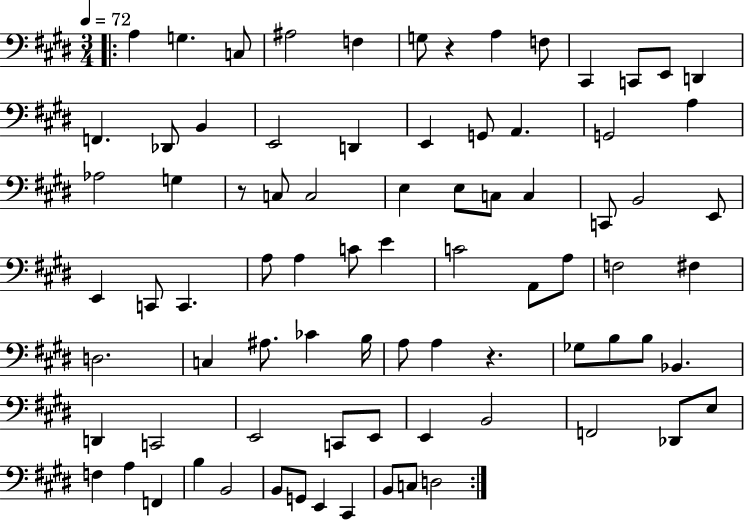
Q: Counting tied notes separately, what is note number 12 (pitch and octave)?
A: D2